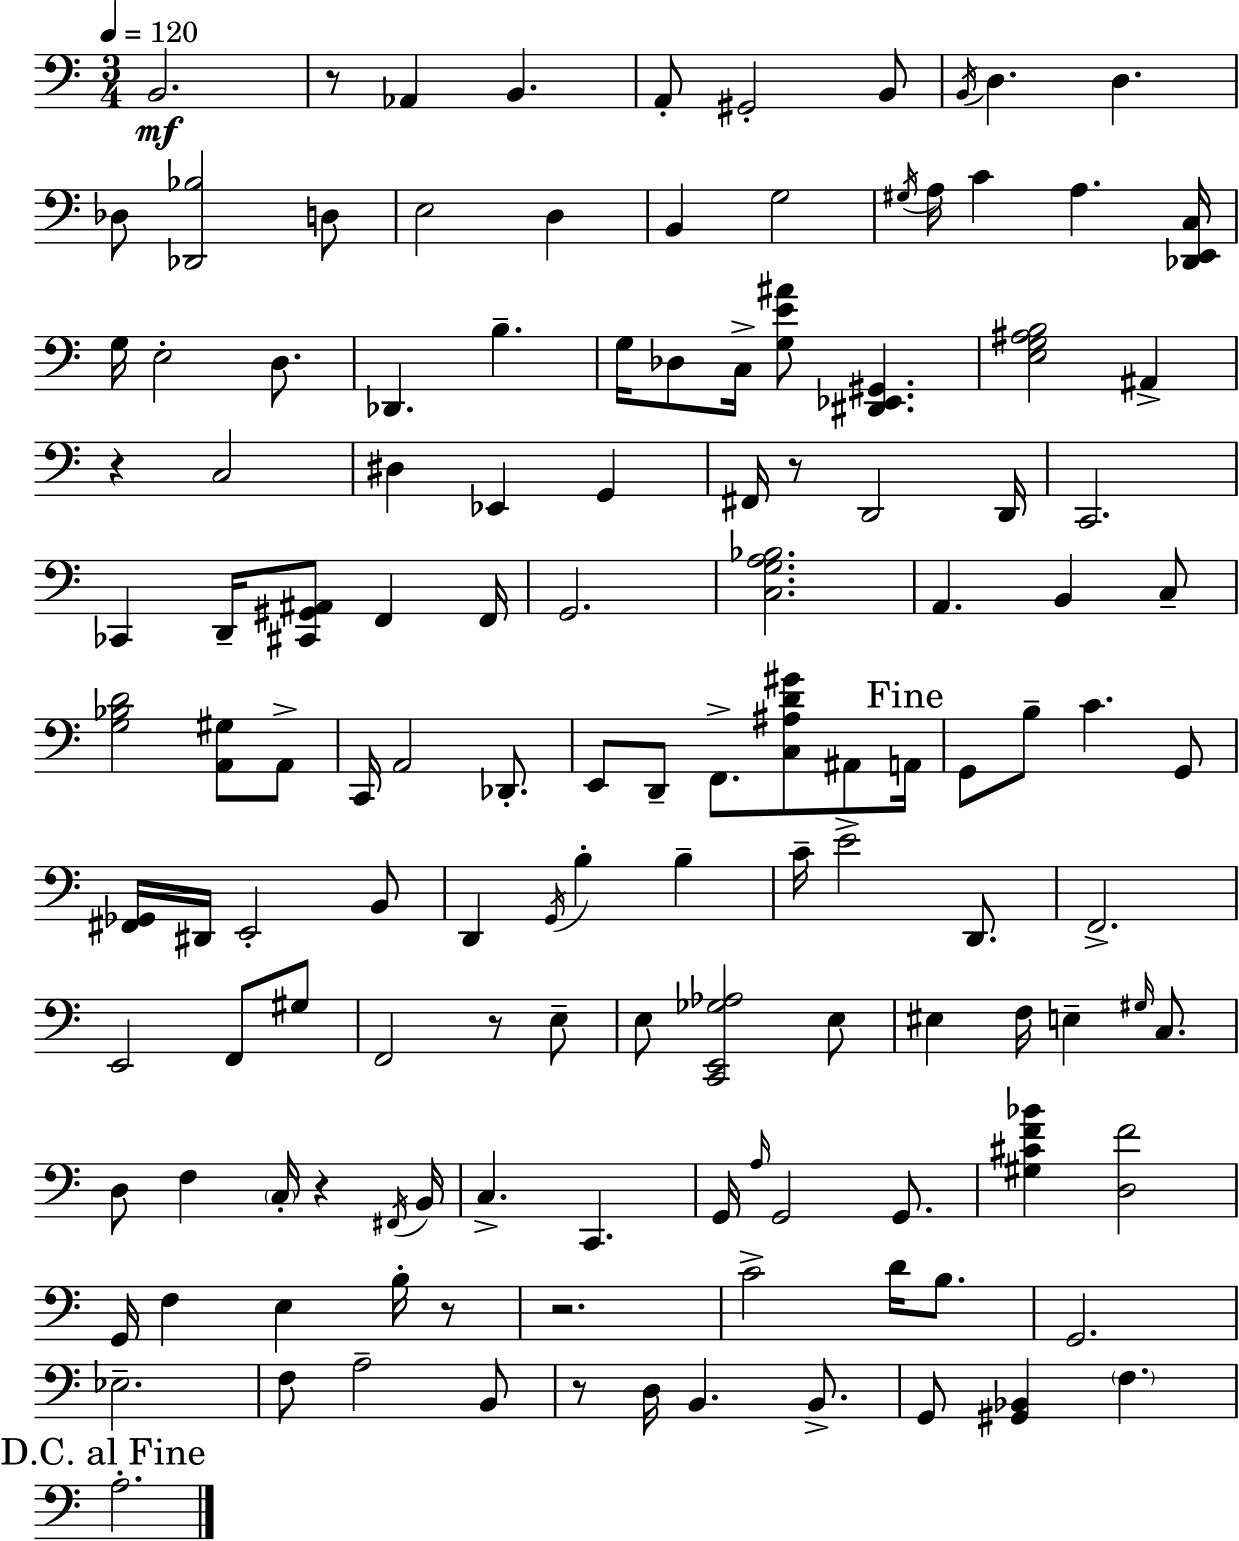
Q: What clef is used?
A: bass